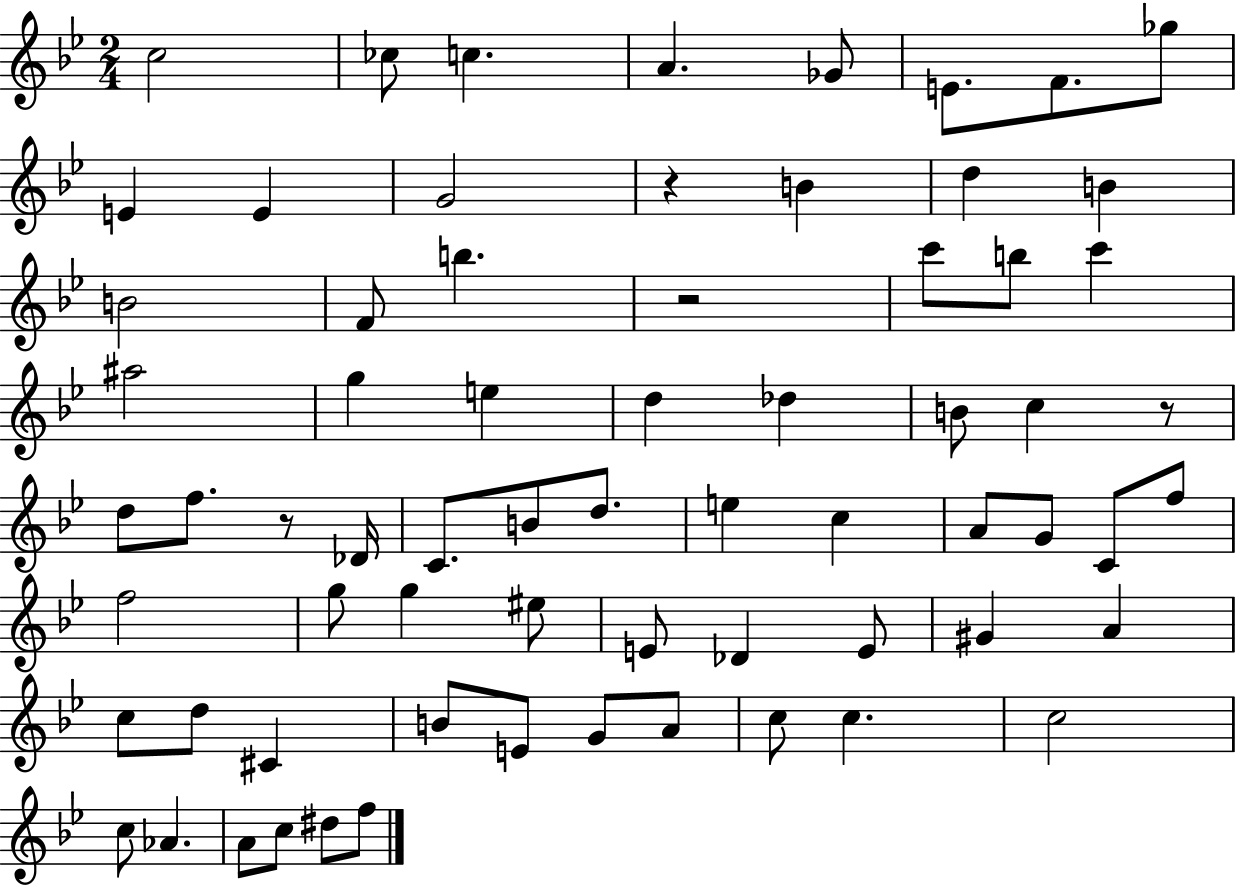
X:1
T:
M:2/4
L:1/8
K:Bb
c4 | _c =c3 | A3 _G | =E3/2 F3/2 _g |
=E2 =E2 | G4 | z2 =B2 | d2 =B2 |
=B4 | F =b3 | z4 | c' =b c'2 |
^a4 | g2 =e2 | d2 _d2 | =B c2 z |
d f3/2 z _D/2 | C3/2 =B d3/2 | =e2 c2 | A G C f |
f4 | g g2 ^e | =E _D2 =E | ^G2 A2 |
c d ^C2 | =B =E G A | c c3 | c4 |
c _A3 | A c ^d f |]